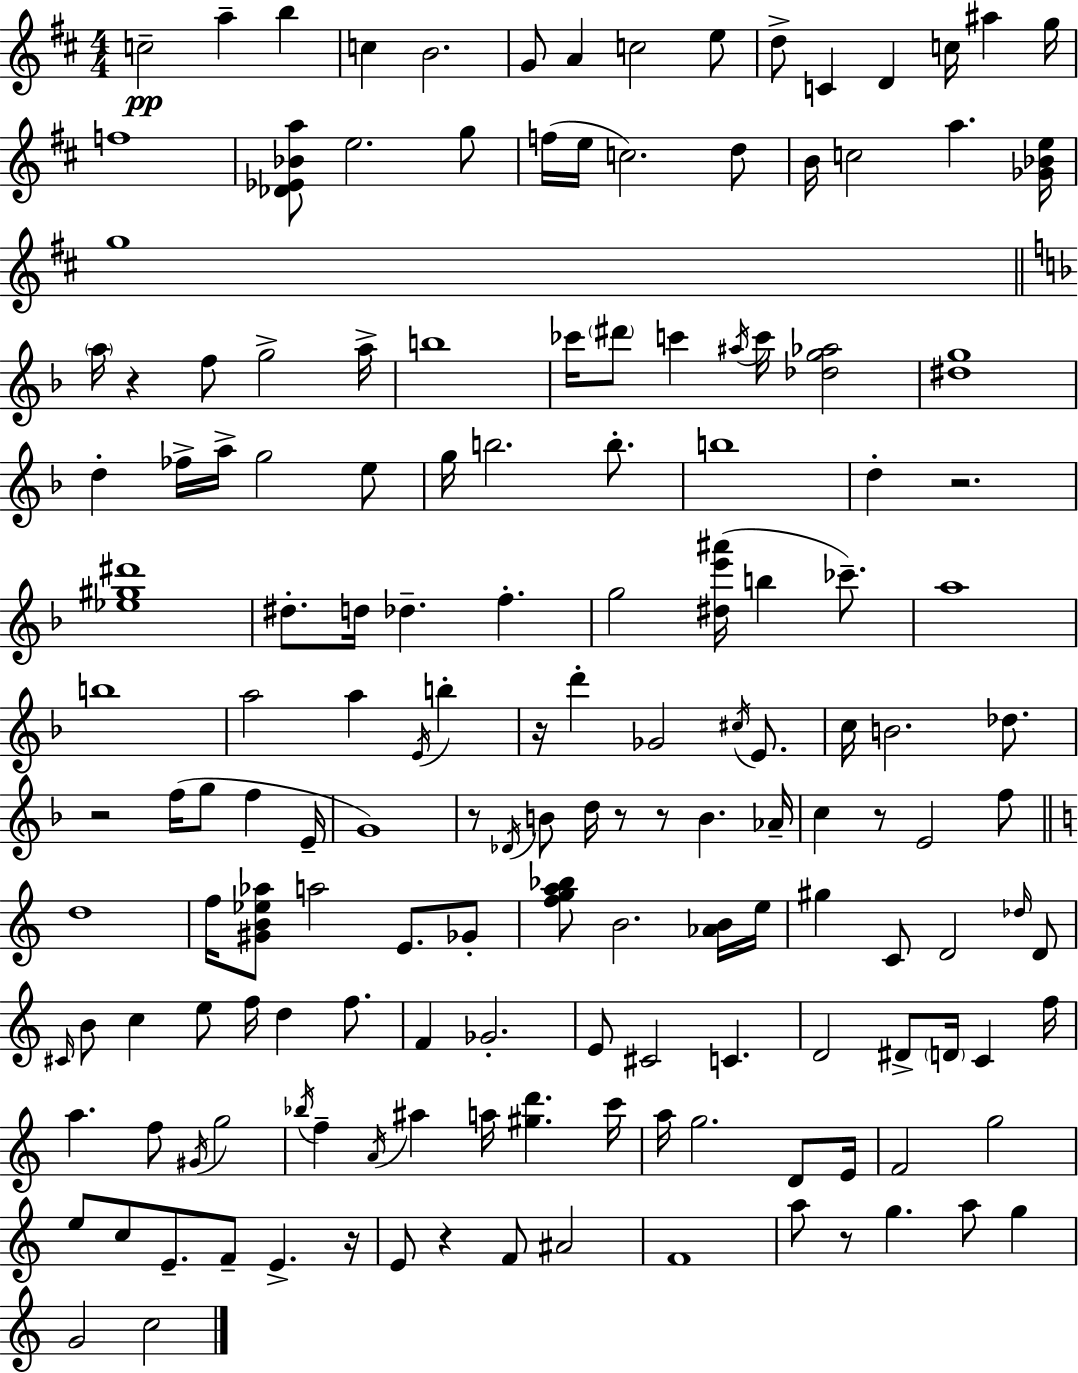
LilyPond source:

{
  \clef treble
  \numericTimeSignature
  \time 4/4
  \key d \major
  c''2--\pp a''4-- b''4 | c''4 b'2. | g'8 a'4 c''2 e''8 | d''8-> c'4 d'4 c''16 ais''4 g''16 | \break f''1 | <des' ees' bes' a''>8 e''2. g''8 | f''16( e''16 c''2.) d''8 | b'16 c''2 a''4. <ges' bes' e''>16 | \break g''1 | \bar "||" \break \key d \minor \parenthesize a''16 r4 f''8 g''2-> a''16-> | b''1 | ces'''16 \parenthesize dis'''8 c'''4 \acciaccatura { ais''16 } c'''16 <des'' g'' aes''>2 | <dis'' g''>1 | \break d''4-. fes''16-> a''16-> g''2 e''8 | g''16 b''2. b''8.-. | b''1 | d''4-. r2. | \break <ees'' gis'' dis'''>1 | dis''8.-. d''16 des''4.-- f''4.-. | g''2 <dis'' e''' ais'''>16( b''4 ces'''8.--) | a''1 | \break b''1 | a''2 a''4 \acciaccatura { e'16 } b''4-. | r16 d'''4-. ges'2 \acciaccatura { cis''16 } e'8. | c''16 b'2. des''8. | \break r2 f''16( g''8 f''4 e'16-- | g'1) | r8 \acciaccatura { des'16 } b'8 d''16 r8 r8 b'4. aes'16-- | c''4 r8 e'2 f''8 | \break \bar "||" \break \key a \minor d''1 | f''16 <gis' b' ees'' aes''>8 a''2 e'8. ges'8-. | <f'' g'' a'' bes''>8 b'2. <aes' b'>16 e''16 | gis''4 c'8 d'2 \grace { des''16 } d'8 | \break \grace { cis'16 } b'8 c''4 e''8 f''16 d''4 f''8. | f'4 ges'2.-. | e'8 cis'2 c'4. | d'2 dis'8-> \parenthesize d'16 c'4 f''16 | \break a''4. f''8 \acciaccatura { gis'16 } g''2 | \acciaccatura { bes''16 } f''4-- \acciaccatura { a'16 } ais''4 a''16 <gis'' d'''>4. c'''16 | a''16 g''2. d'8 e'16 | f'2 g''2 | \break e''8 c''8 e'8.-- f'8-- e'4.-> r16 | e'8 r4 f'8 ais'2 | f'1 | a''8 r8 g''4. a''8 g''4 | \break g'2 c''2 | \bar "|."
}